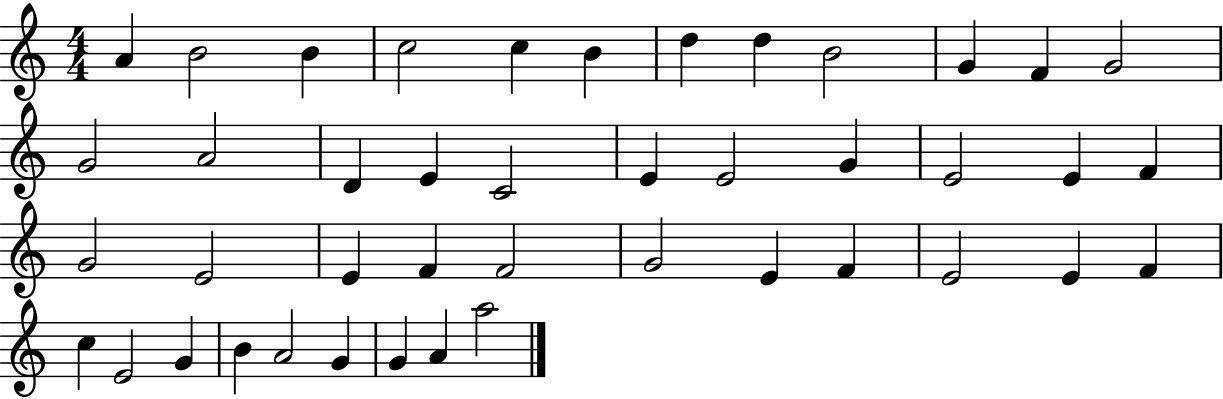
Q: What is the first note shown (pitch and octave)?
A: A4